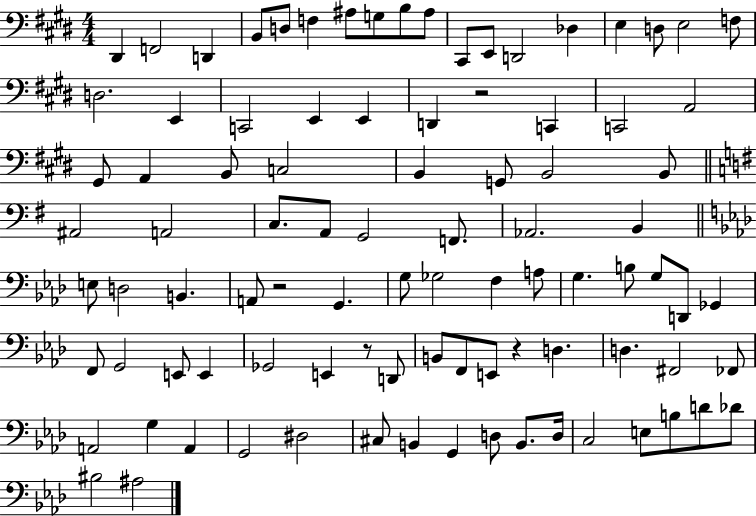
D#2/q F2/h D2/q B2/e D3/e F3/q A#3/e G3/e B3/e A#3/e C#2/e E2/e D2/h Db3/q E3/q D3/e E3/h F3/e D3/h. E2/q C2/h E2/q E2/q D2/q R/h C2/q C2/h A2/h G#2/e A2/q B2/e C3/h B2/q G2/e B2/h B2/e A#2/h A2/h C3/e. A2/e G2/h F2/e. Ab2/h. B2/q E3/e D3/h B2/q. A2/e R/h G2/q. G3/e Gb3/h F3/q A3/e G3/q. B3/e G3/e D2/e Gb2/q F2/e G2/h E2/e E2/q Gb2/h E2/q R/e D2/e B2/e F2/e E2/e R/q D3/q. D3/q. F#2/h Fb2/e A2/h G3/q A2/q G2/h D#3/h C#3/e B2/q G2/q D3/e B2/e. D3/s C3/h E3/e B3/e D4/e Db4/e B#3/h A#3/h